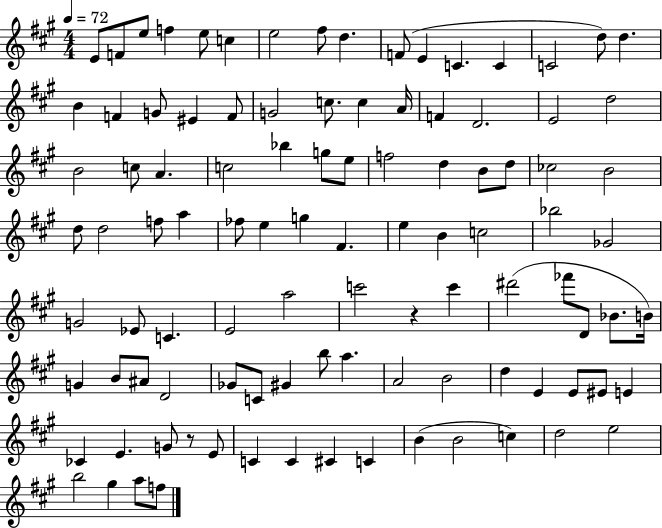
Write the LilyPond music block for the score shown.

{
  \clef treble
  \numericTimeSignature
  \time 4/4
  \key a \major
  \tempo 4 = 72
  e'8 f'8 e''8 f''4 e''8 c''4 | e''2 fis''8 d''4. | f'8( e'4 c'4. c'4 | c'2 d''8) d''4. | \break b'4 f'4 g'8 eis'4 f'8 | g'2 c''8. c''4 a'16 | f'4 d'2. | e'2 d''2 | \break b'2 c''8 a'4. | c''2 bes''4 g''8 e''8 | f''2 d''4 b'8 d''8 | ces''2 b'2 | \break d''8 d''2 f''8 a''4 | fes''8 e''4 g''4 fis'4. | e''4 b'4 c''2 | bes''2 ges'2 | \break g'2 ees'8 c'4. | e'2 a''2 | c'''2 r4 c'''4 | dis'''2( fes'''8 d'8 bes'8. b'16) | \break g'4 b'8 ais'8 d'2 | ges'8 c'8 gis'4 b''8 a''4. | a'2 b'2 | d''4 e'4 e'8 eis'8 e'4 | \break ces'4 e'4. g'8 r8 e'8 | c'4 c'4 cis'4 c'4 | b'4( b'2 c''4) | d''2 e''2 | \break b''2 gis''4 a''8 f''8 | \bar "|."
}